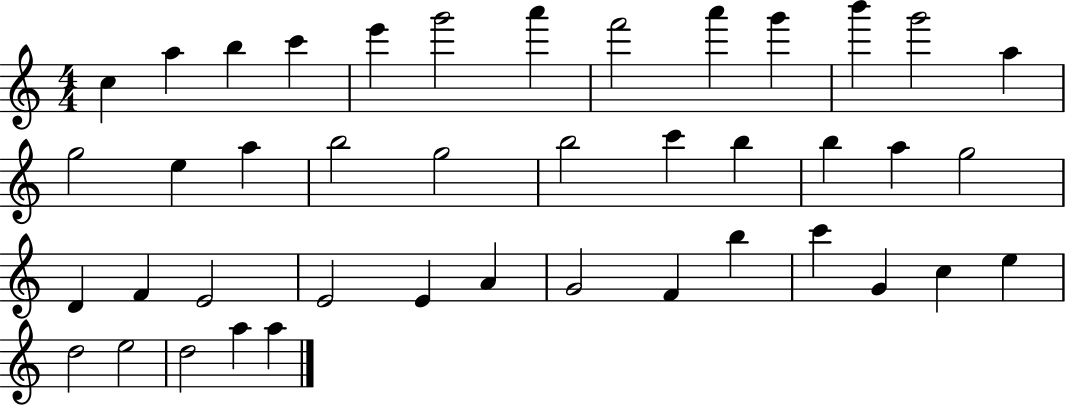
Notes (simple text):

C5/q A5/q B5/q C6/q E6/q G6/h A6/q F6/h A6/q G6/q B6/q G6/h A5/q G5/h E5/q A5/q B5/h G5/h B5/h C6/q B5/q B5/q A5/q G5/h D4/q F4/q E4/h E4/h E4/q A4/q G4/h F4/q B5/q C6/q G4/q C5/q E5/q D5/h E5/h D5/h A5/q A5/q